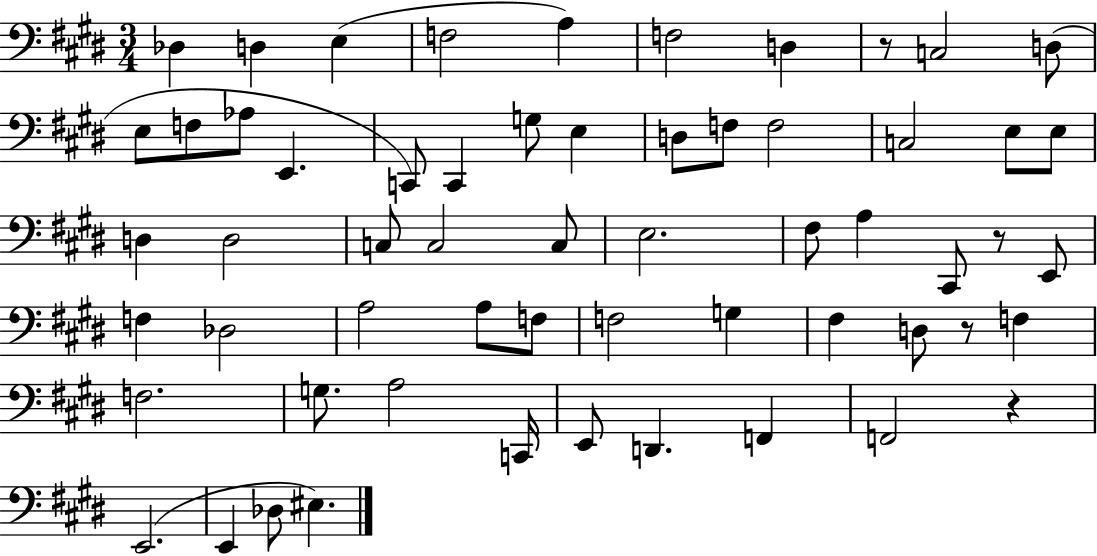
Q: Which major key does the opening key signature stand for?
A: E major